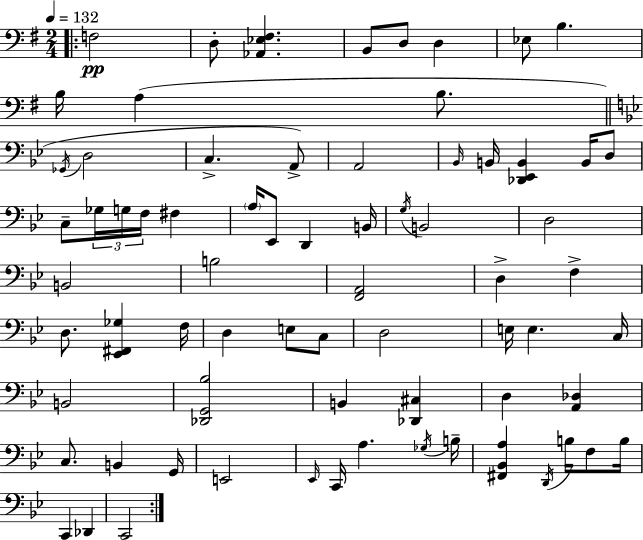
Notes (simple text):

F3/h D3/e [Ab2,Eb3,F#3]/q. B2/e D3/e D3/q Eb3/e B3/q. B3/s A3/q B3/e. {Gb2/s} D3/h C3/q. A2/e A2/h {Bb2/s} B2/s [Db2,Eb2,B2]/q B2/s D3/e C3/e 3(Gb3/s G3/s F3/s) F#3/q A3/s Eb2/e D2/q B2/s {G3/s} B2/h D3/h B2/h B3/h [F2,A2]/h D3/q F3/q D3/e. [Eb2,F#2,Gb3]/q F3/s D3/q E3/e C3/e D3/h E3/s E3/q. C3/s B2/h [Db2,G2,Bb3]/h B2/q [Db2,C#3]/q D3/q [A2,Db3]/q C3/e. B2/q G2/s E2/h {Eb2/s} C2/s A3/q. {Gb3/s} B3/s [F#2,Bb2,A3]/q {D2/s} B3/s F3/e B3/s C2/q Db2/q C2/h